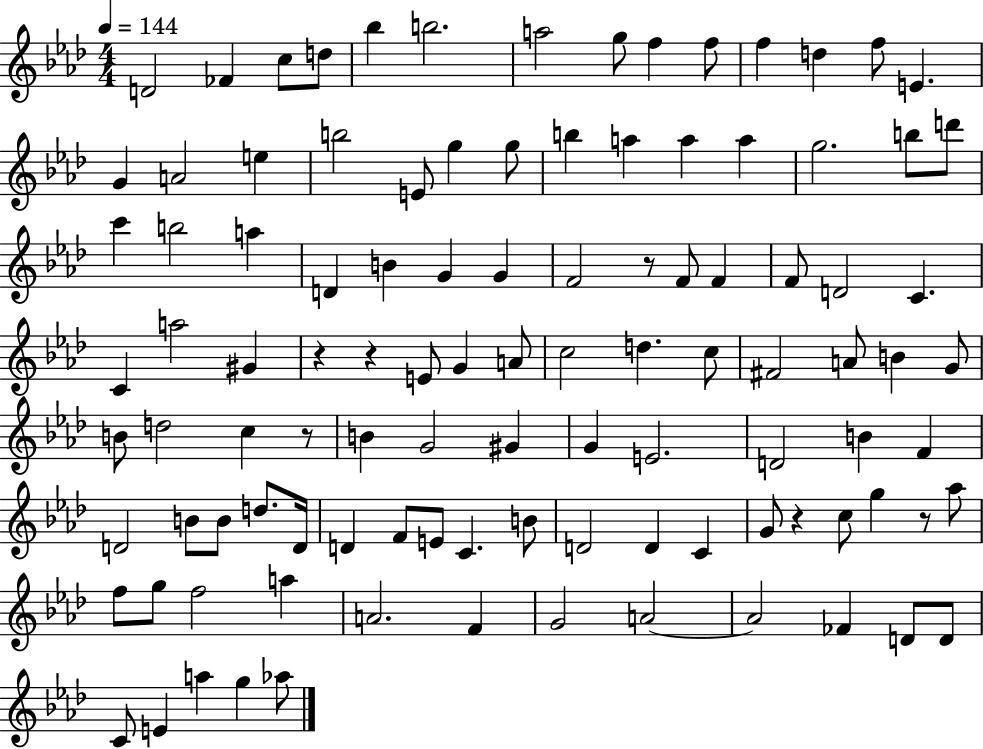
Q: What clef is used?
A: treble